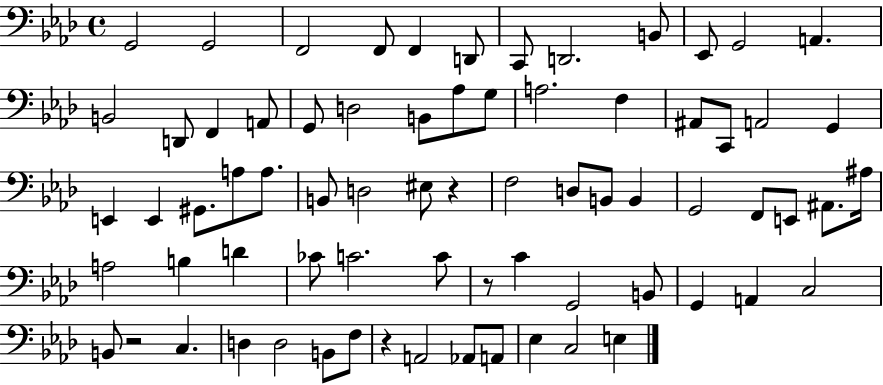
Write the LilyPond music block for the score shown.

{
  \clef bass
  \time 4/4
  \defaultTimeSignature
  \key aes \major
  g,2 g,2 | f,2 f,8 f,4 d,8 | c,8 d,2. b,8 | ees,8 g,2 a,4. | \break b,2 d,8 f,4 a,8 | g,8 d2 b,8 aes8 g8 | a2. f4 | ais,8 c,8 a,2 g,4 | \break e,4 e,4 gis,8. a8 a8. | b,8 d2 eis8 r4 | f2 d8 b,8 b,4 | g,2 f,8 e,8 ais,8. ais16 | \break a2 b4 d'4 | ces'8 c'2. c'8 | r8 c'4 g,2 b,8 | g,4 a,4 c2 | \break b,8 r2 c4. | d4 d2 b,8 f8 | r4 a,2 aes,8 a,8 | ees4 c2 e4 | \break \bar "|."
}